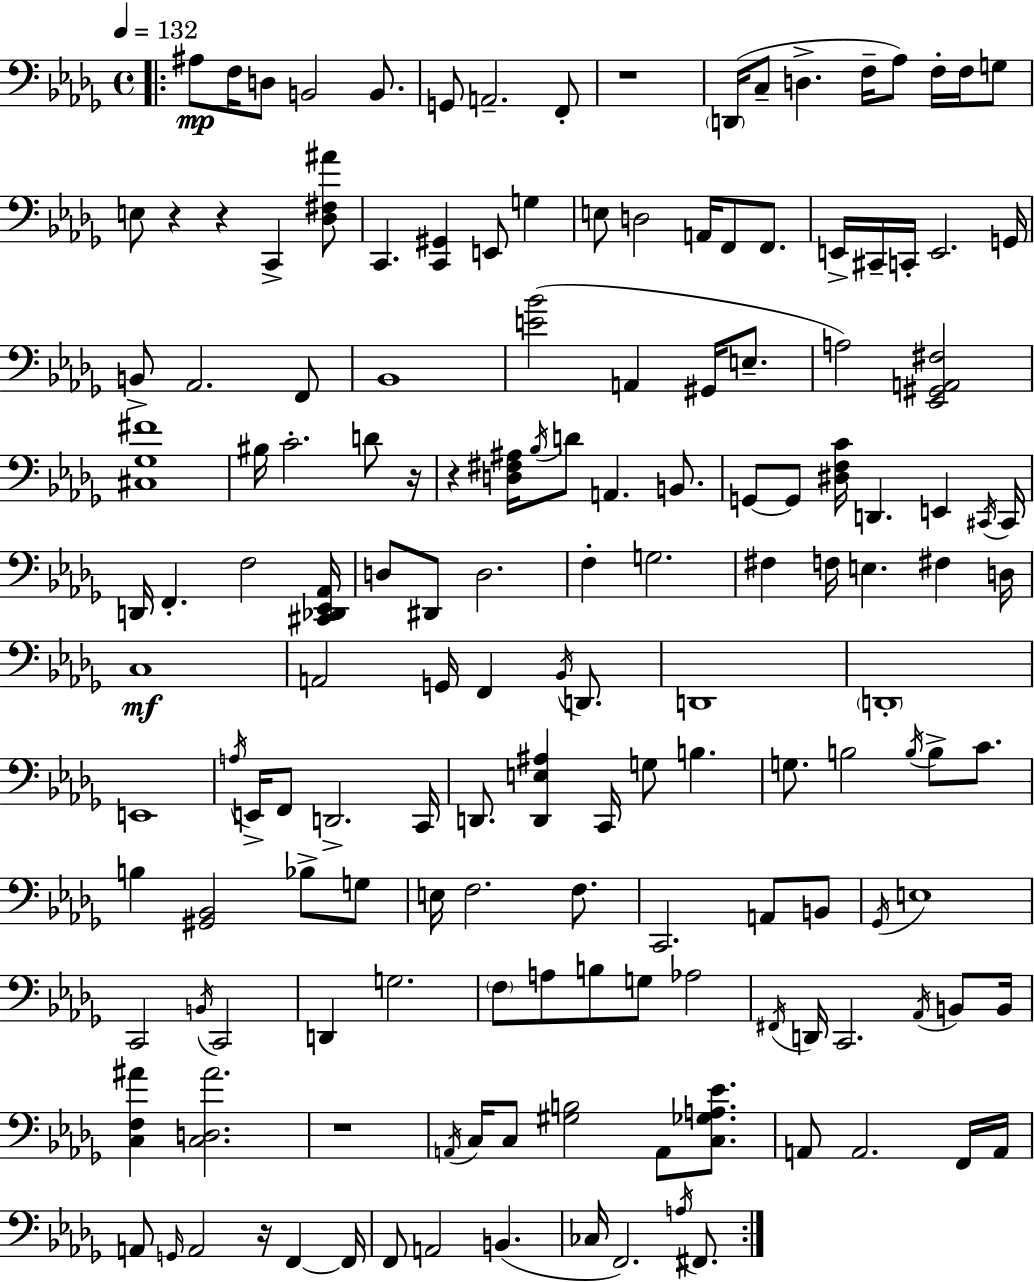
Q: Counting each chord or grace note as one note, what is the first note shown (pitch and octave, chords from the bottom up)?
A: A#3